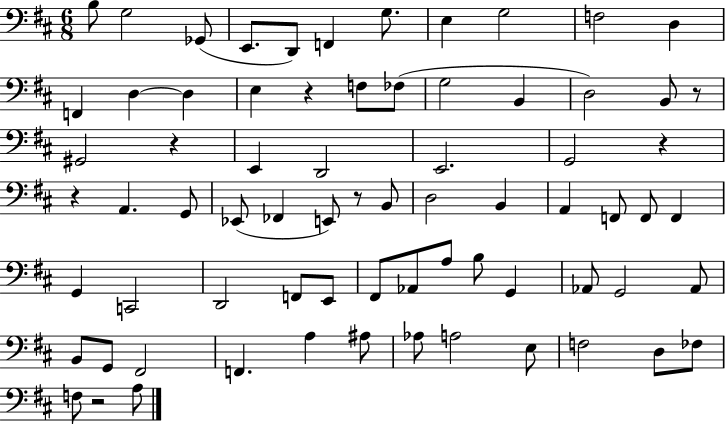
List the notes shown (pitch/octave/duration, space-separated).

B3/e G3/h Gb2/e E2/e. D2/e F2/q G3/e. E3/q G3/h F3/h D3/q F2/q D3/q D3/q E3/q R/q F3/e Fb3/e G3/h B2/q D3/h B2/e R/e G#2/h R/q E2/q D2/h E2/h. G2/h R/q R/q A2/q. G2/e Eb2/e Fb2/q E2/e R/e B2/e D3/h B2/q A2/q F2/e F2/e F2/q G2/q C2/h D2/h F2/e E2/e F#2/e Ab2/e A3/e B3/e G2/q Ab2/e G2/h Ab2/e B2/e G2/e F#2/h F2/q. A3/q A#3/e Ab3/e A3/h E3/e F3/h D3/e Fb3/e F3/e R/h A3/e